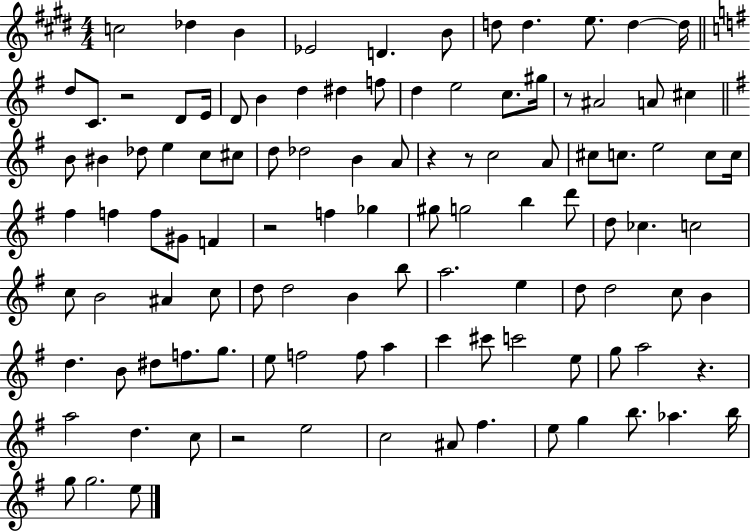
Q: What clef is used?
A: treble